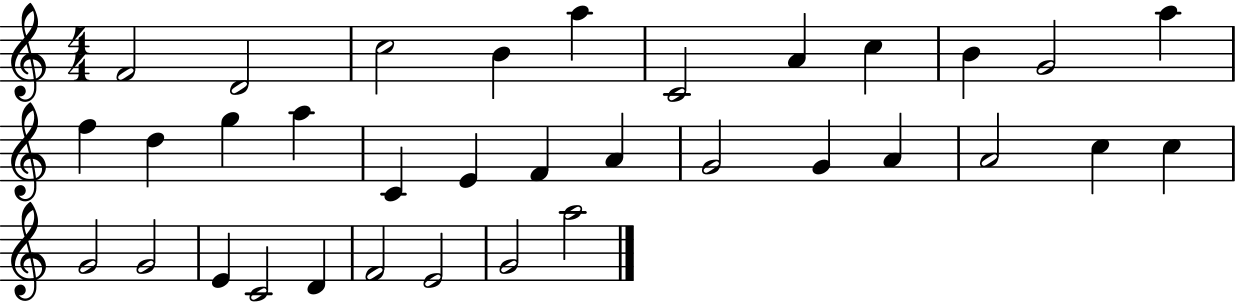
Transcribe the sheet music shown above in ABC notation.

X:1
T:
M:4/4
L:1/8
K:C
F4 D4 | c4 B2 a2 | C4 A2 c2 | B2 G4 a2 |
f2 d2 g2 a2 | C2 E2 F2 A2 | G4 G2 A2 | A4 c2 c2 |
G4 G4 | E2 C4 D2 | F4 E4 | G4 a4 |]